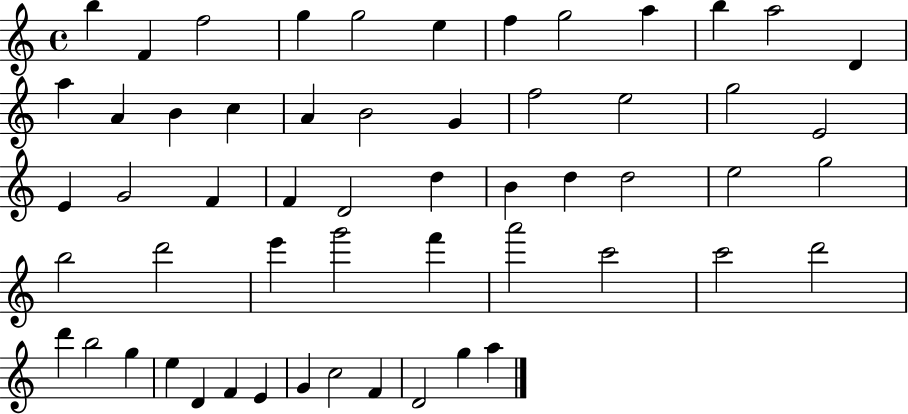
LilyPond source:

{
  \clef treble
  \time 4/4
  \defaultTimeSignature
  \key c \major
  b''4 f'4 f''2 | g''4 g''2 e''4 | f''4 g''2 a''4 | b''4 a''2 d'4 | \break a''4 a'4 b'4 c''4 | a'4 b'2 g'4 | f''2 e''2 | g''2 e'2 | \break e'4 g'2 f'4 | f'4 d'2 d''4 | b'4 d''4 d''2 | e''2 g''2 | \break b''2 d'''2 | e'''4 g'''2 f'''4 | a'''2 c'''2 | c'''2 d'''2 | \break d'''4 b''2 g''4 | e''4 d'4 f'4 e'4 | g'4 c''2 f'4 | d'2 g''4 a''4 | \break \bar "|."
}